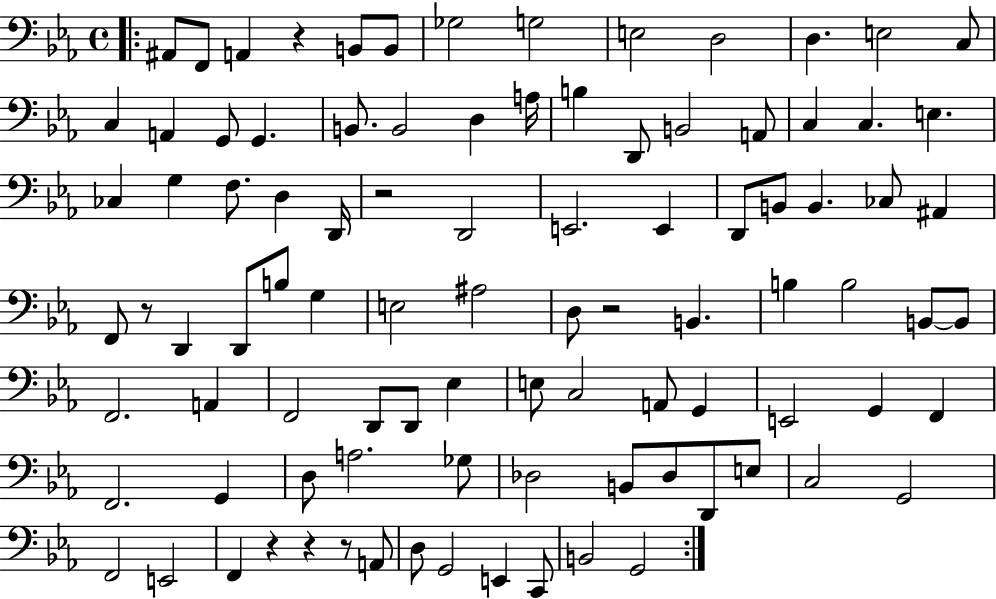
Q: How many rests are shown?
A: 7